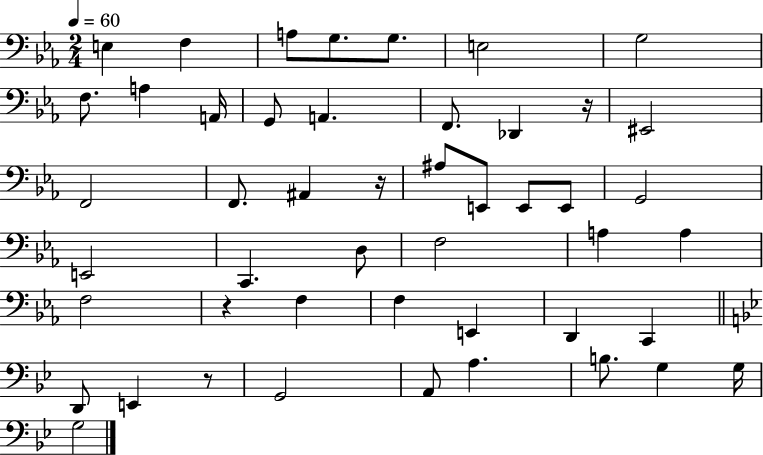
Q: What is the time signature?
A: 2/4